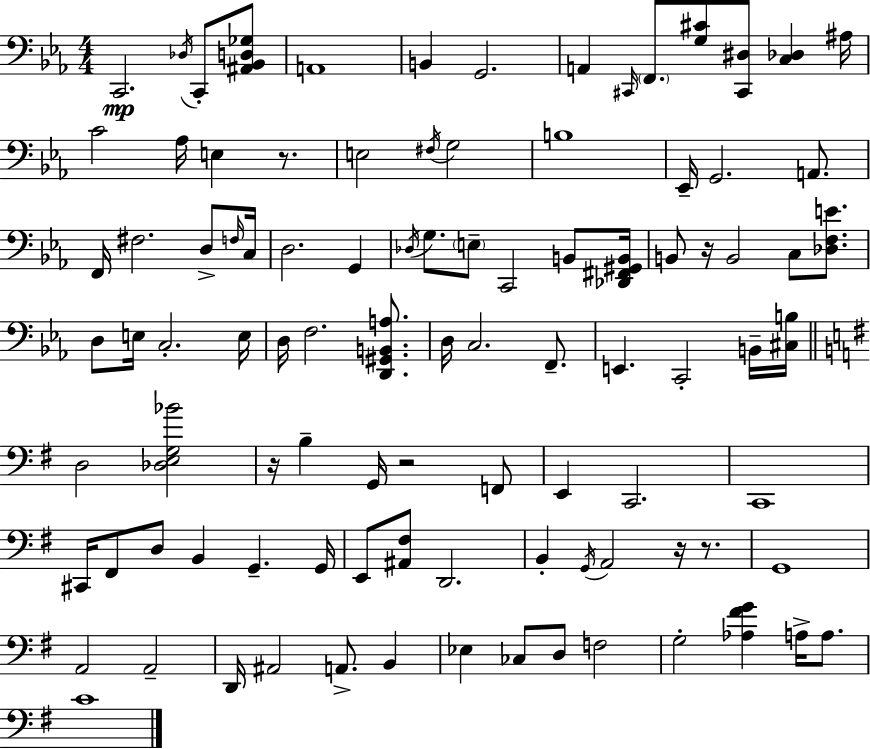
C2/h. {Db3/s} C2/e [A#2,Bb2,D3,Gb3]/e A2/w B2/q G2/h. A2/q {C#2/s} F2/e. [G3,C#4]/e [C#2,D#3]/e [C3,Db3]/q A#3/s C4/h Ab3/s E3/q R/e. E3/h {F#3/s} G3/h B3/w Eb2/s G2/h. A2/e. F2/s F#3/h. D3/e {F3/s} C3/s D3/h. G2/q {Db3/s} G3/e. E3/e C2/h B2/e [Db2,F#2,G#2,B2]/s B2/e R/s B2/h C3/e [Db3,F3,E4]/e. D3/e E3/s C3/h. E3/s D3/s F3/h. [D2,G#2,B2,A3]/e. D3/s C3/h. F2/e. E2/q. C2/h B2/s [C#3,B3]/s D3/h [Db3,E3,G3,Bb4]/h R/s B3/q G2/s R/h F2/e E2/q C2/h. C2/w C#2/s F#2/e D3/e B2/q G2/q. G2/s E2/e [A#2,F#3]/e D2/h. B2/q {G2/s} A2/h R/s R/e. G2/w A2/h A2/h D2/s A#2/h A2/e. B2/q Eb3/q Cb3/e D3/e F3/h G3/h [Ab3,F#4,G4]/q A3/s A3/e. C4/w